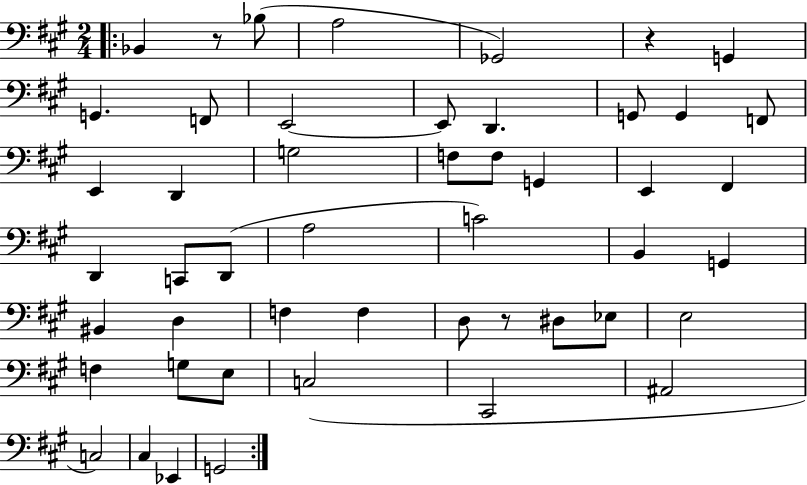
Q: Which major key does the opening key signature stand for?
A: A major